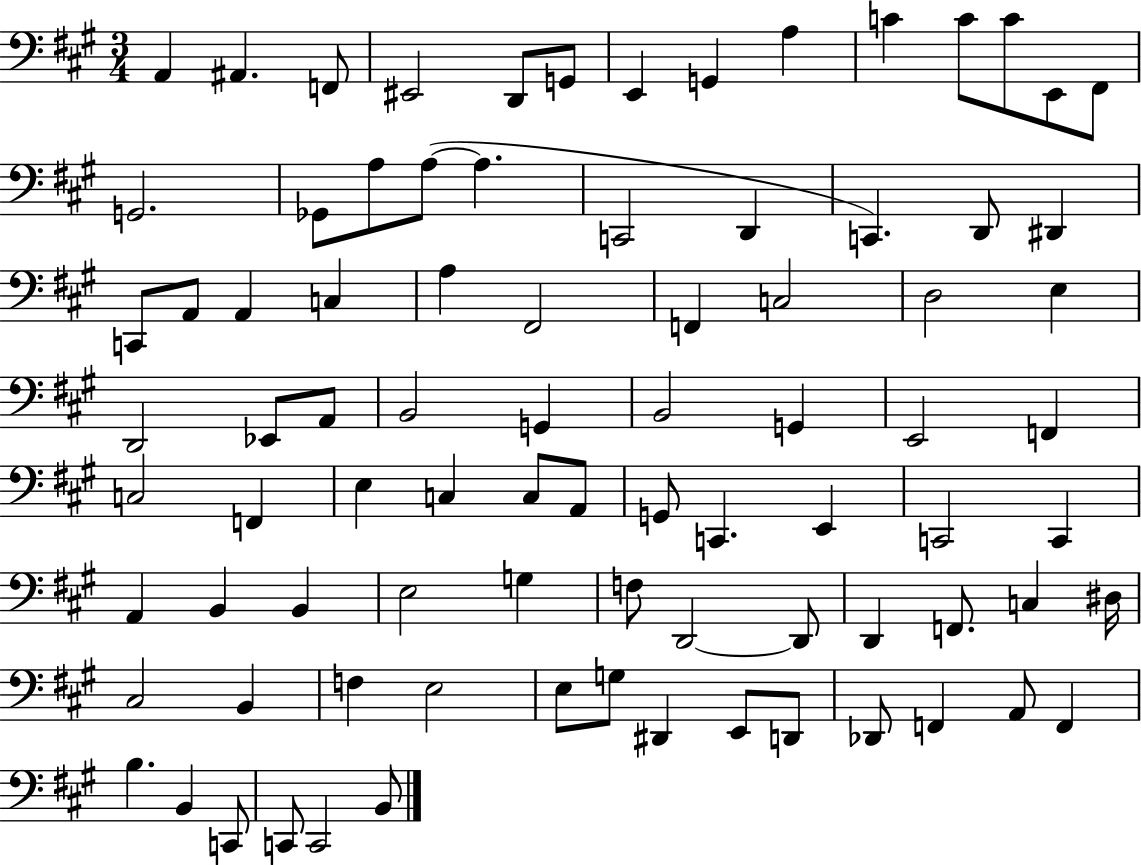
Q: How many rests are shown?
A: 0